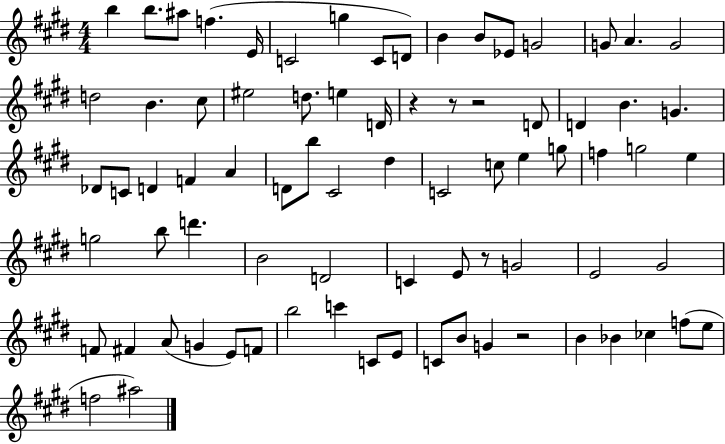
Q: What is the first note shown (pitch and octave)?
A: B5